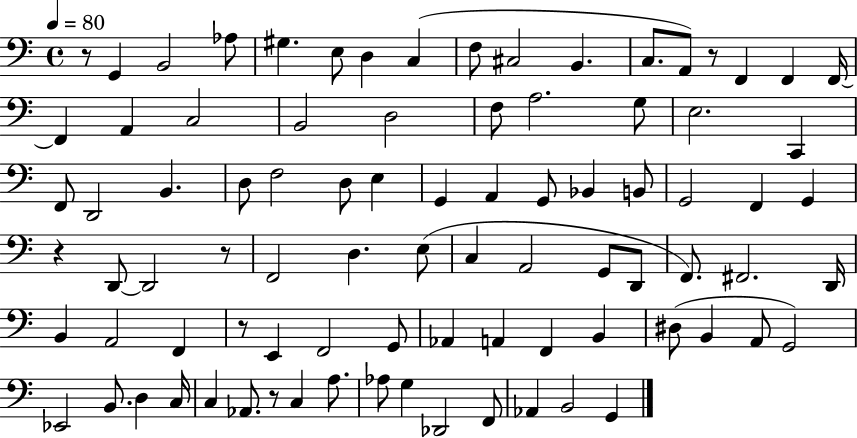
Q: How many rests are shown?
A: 6